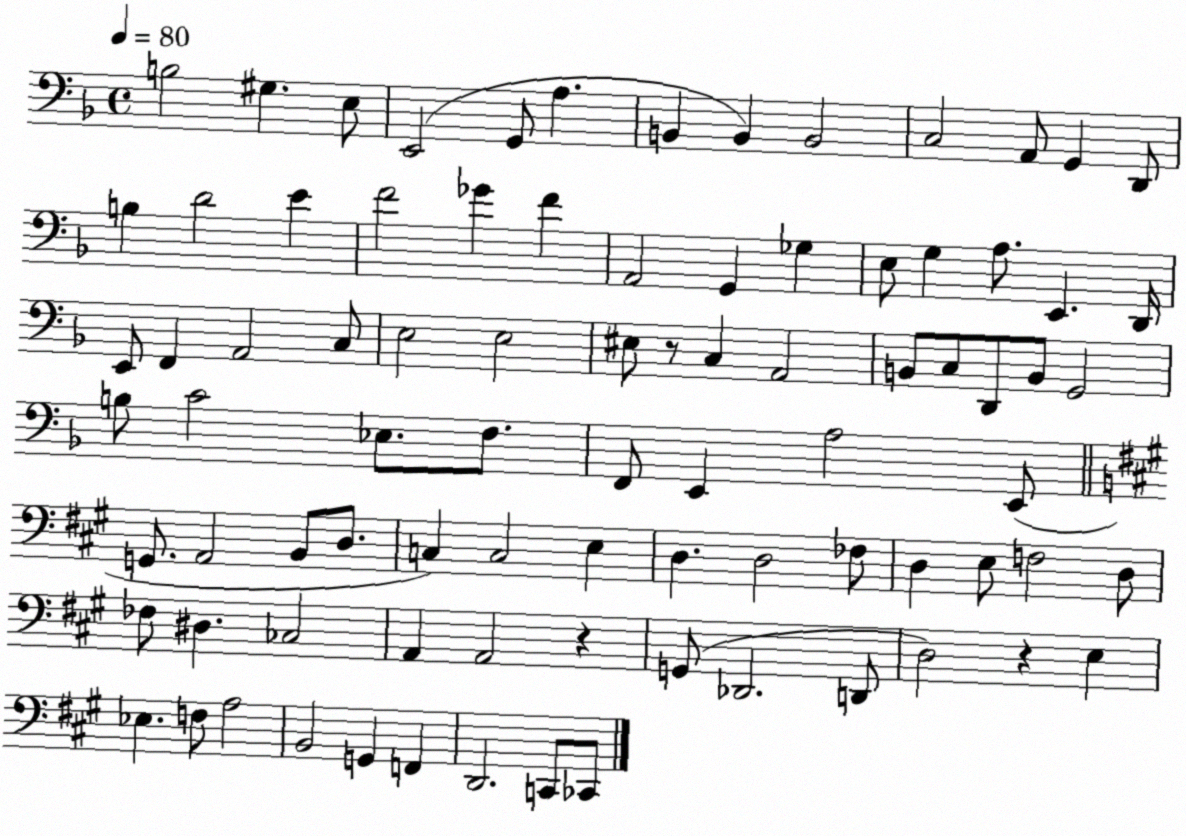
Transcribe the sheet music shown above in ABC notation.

X:1
T:
M:C
L:1/8
Q:1/4=80
K:F clef=bass
=B,4 ^G,3 E, | (E,,4 G,, A,3 | =B,,2 =B,,2) =B,,4 | C,4 A,, G,,2 D,, |
=B,2 D4 E2 | F4 _G2 F2 | A,,4 G,,2 _G,2 | E, G,2 A,3/2 E,,3 D,,/2 |
E,, F,,2 A,,4 C, | E,4 E,4 | ^E, z C,2 A,,4 | =B,, C, D,, =B,, G,,4 |
=B, C4 _E,3/2 F,3/2 | F,, E,,2 A,4 (E,, ||
K:A clef=bass
=G,,3/2 A,,4 B,, D,3/2 | =C,2) =C,4 E,2 | D,3 D,4 _F, | D,2 E, =F,4 D, |
_F, ^D,3 _C,4 | A,,2 A,,4 z2 | (=G,, _D,,6 =D,, | D,4) z2 E,2 |
_E,3 =F, A,4 | B,,4 =G,,2 =F,,2 | D,,6 =C,, _C,, |]